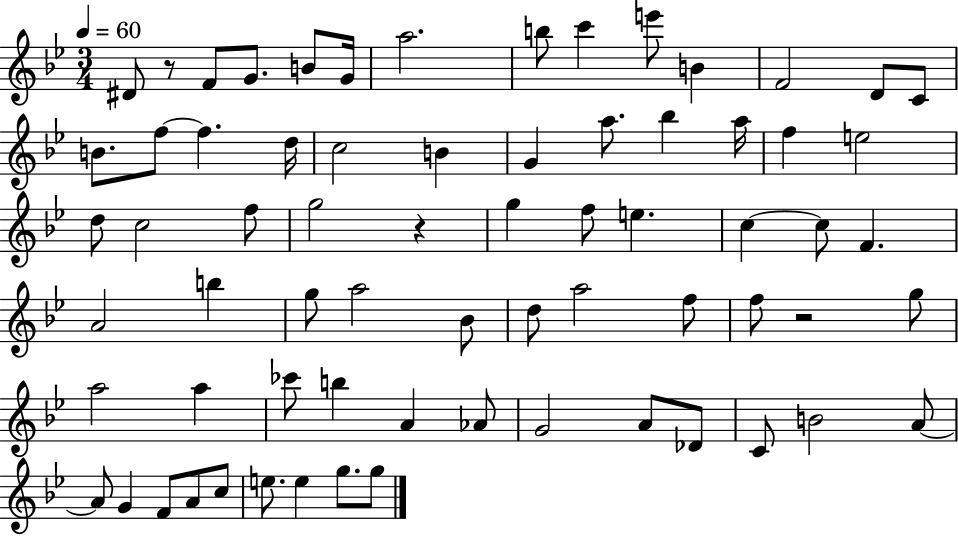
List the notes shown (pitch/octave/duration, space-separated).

D#4/e R/e F4/e G4/e. B4/e G4/s A5/h. B5/e C6/q E6/e B4/q F4/h D4/e C4/e B4/e. F5/e F5/q. D5/s C5/h B4/q G4/q A5/e. Bb5/q A5/s F5/q E5/h D5/e C5/h F5/e G5/h R/q G5/q F5/e E5/q. C5/q C5/e F4/q. A4/h B5/q G5/e A5/h Bb4/e D5/e A5/h F5/e F5/e R/h G5/e A5/h A5/q Cb6/e B5/q A4/q Ab4/e G4/h A4/e Db4/e C4/e B4/h A4/e A4/e G4/q F4/e A4/e C5/e E5/e. E5/q G5/e. G5/e